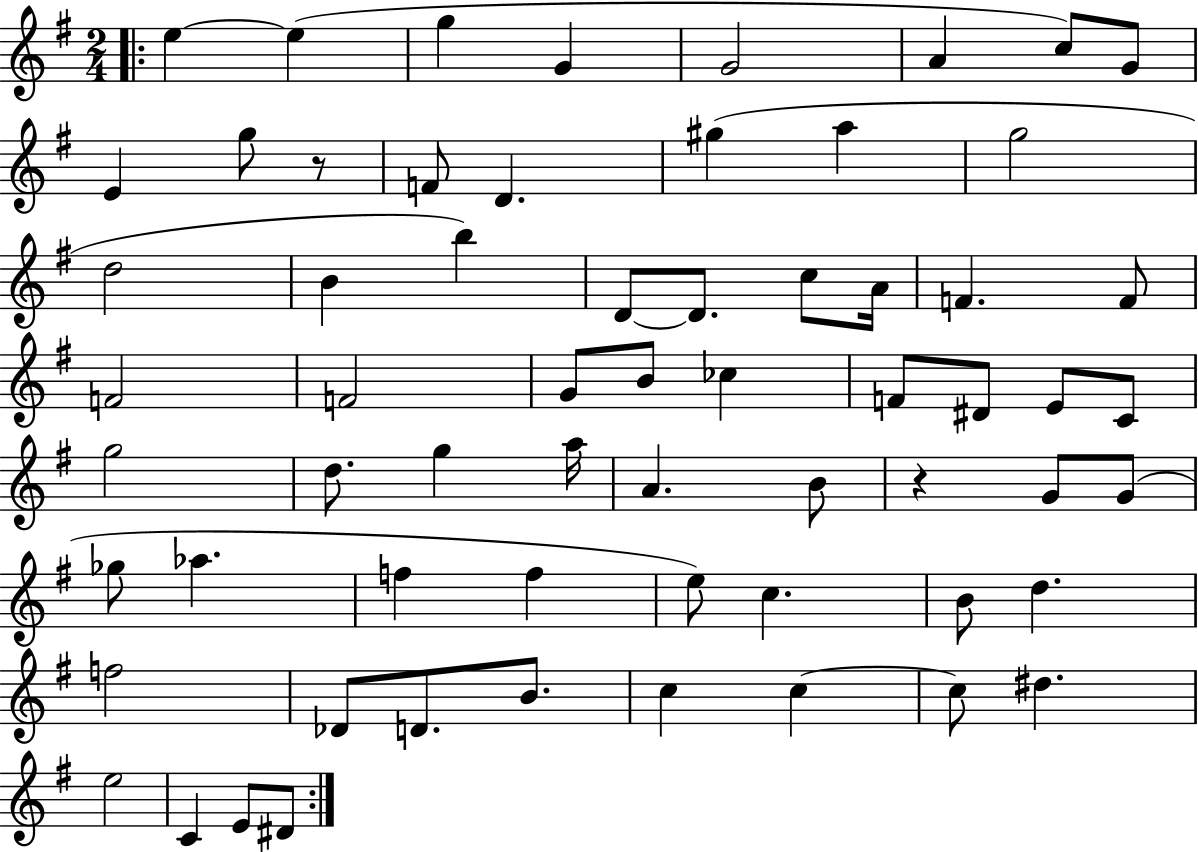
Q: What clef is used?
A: treble